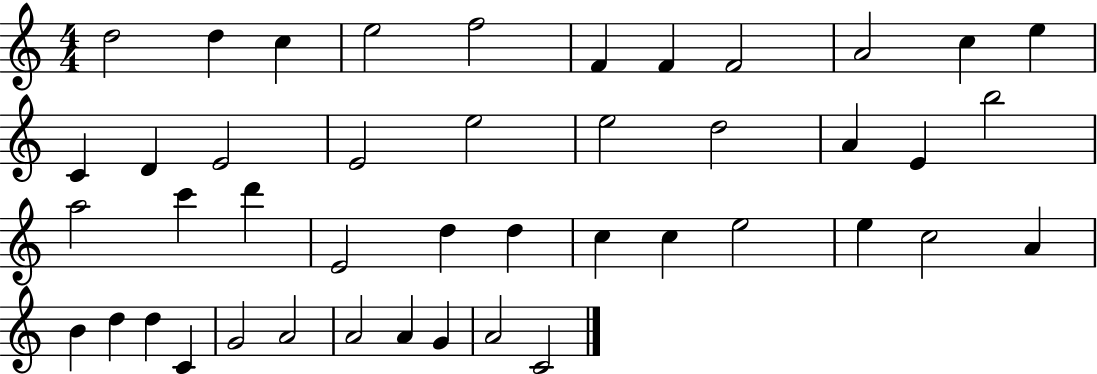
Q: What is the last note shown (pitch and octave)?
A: C4